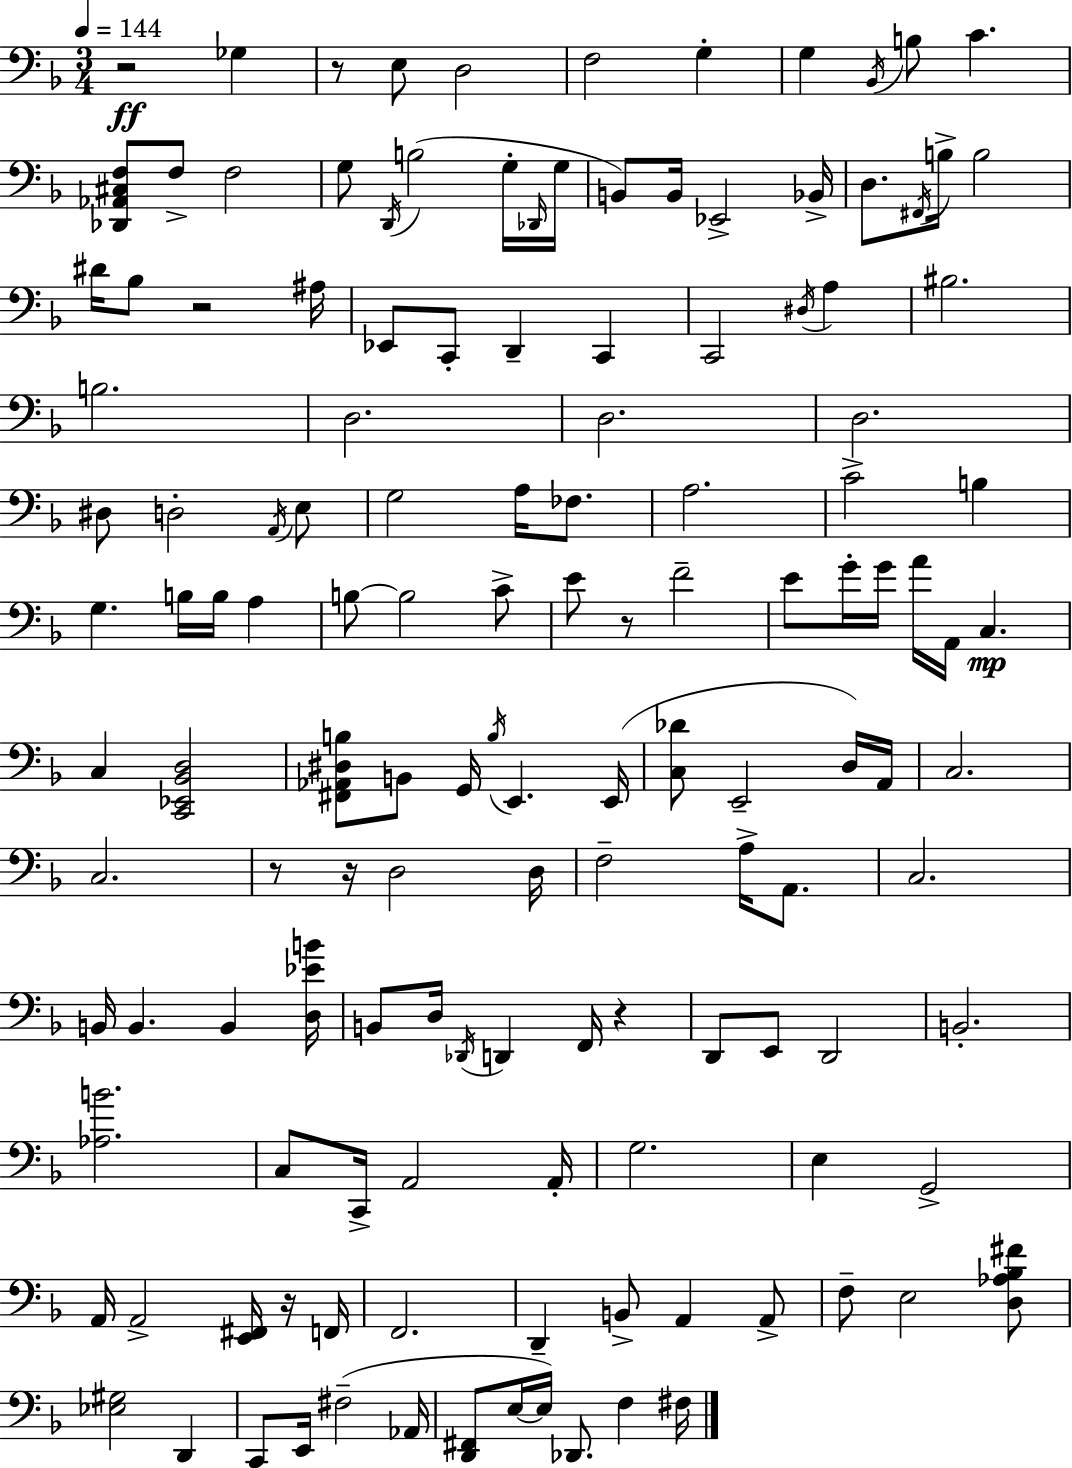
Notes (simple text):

R/h Gb3/q R/e E3/e D3/h F3/h G3/q G3/q {Bb2/s} B3/e C4/q. [Db2,Ab2,C#3,F3]/e F3/e F3/h G3/e {D2/s} B3/h G3/s {Db2/s} G3/s B2/e B2/s Eb2/h Bb2/s D3/e. {F#2/s} B3/s B3/h D#4/s Bb3/e R/h A#3/s Eb2/e C2/e D2/q C2/q C2/h {D#3/s} A3/q B#3/h. B3/h. D3/h. D3/h. D3/h. D#3/e D3/h {A2/s} E3/e G3/h A3/s Fb3/e. A3/h. C4/h B3/q G3/q. B3/s B3/s A3/q B3/e B3/h C4/e E4/e R/e F4/h E4/e G4/s G4/s A4/s A2/s C3/q. C3/q [C2,Eb2,Bb2,D3]/h [F#2,Ab2,D#3,B3]/e B2/e G2/s {B3/s} E2/q. E2/s [C3,Db4]/e E2/h D3/s A2/s C3/h. C3/h. R/e R/s D3/h D3/s F3/h A3/s A2/e. C3/h. B2/s B2/q. B2/q [D3,Eb4,B4]/s B2/e D3/s {Db2/s} D2/q F2/s R/q D2/e E2/e D2/h B2/h. [Ab3,B4]/h. C3/e C2/s A2/h A2/s G3/h. E3/q G2/h A2/s A2/h [E2,F#2]/s R/s F2/s F2/h. D2/q B2/e A2/q A2/e F3/e E3/h [D3,Ab3,Bb3,F#4]/e [Eb3,G#3]/h D2/q C2/e E2/s F#3/h Ab2/s [D2,F#2]/e E3/s E3/s Db2/e. F3/q F#3/s